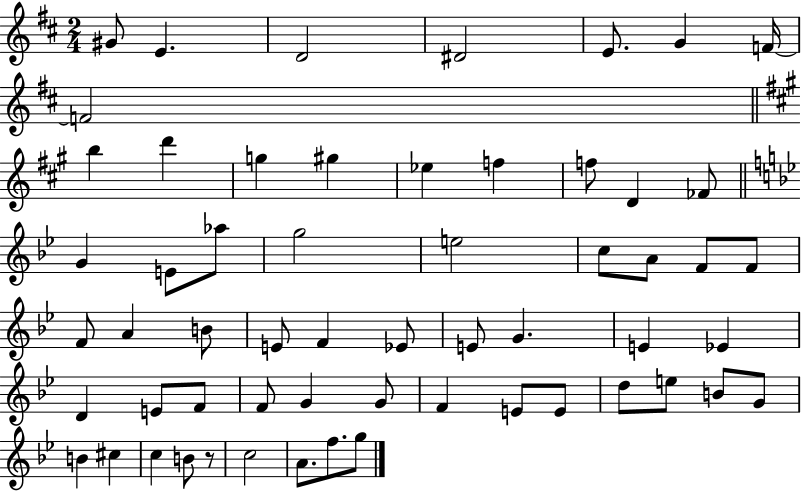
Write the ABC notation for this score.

X:1
T:
M:2/4
L:1/8
K:D
^G E3 | D4 | ^D4 | E3/2 G2 =F/2- |
=F4 ||
K:A
b2 d'2 | =g2 ^g2 | _e2 =f2 | =f D2 _F ||
K:Bb
G2 =E _a | g4 | =e4 | c A F F |
F A2 =B | =E F2 _E | =E G3 | =E2 _E2 |
D2 =E F | F G2 G | F2 =E =E | d =e =B G |
=B2 ^c2 | c2 =B z | c4 | A3/2 f3/2 g |]